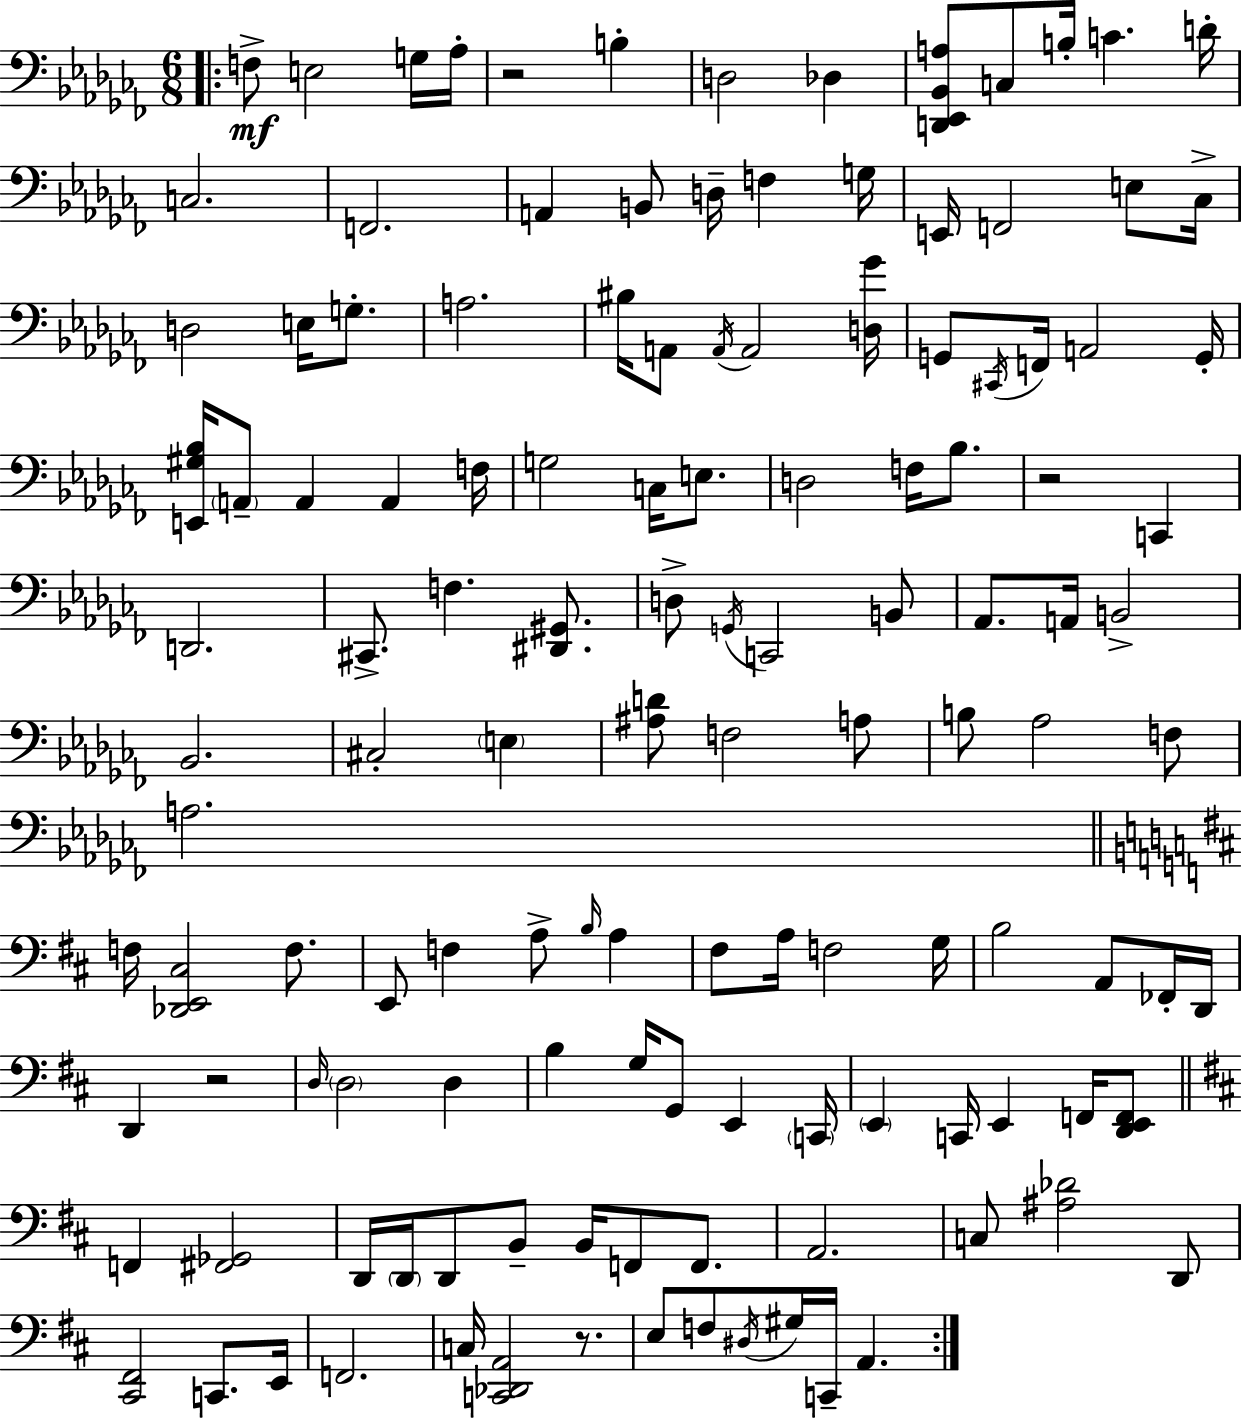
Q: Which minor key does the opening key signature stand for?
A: Ab minor